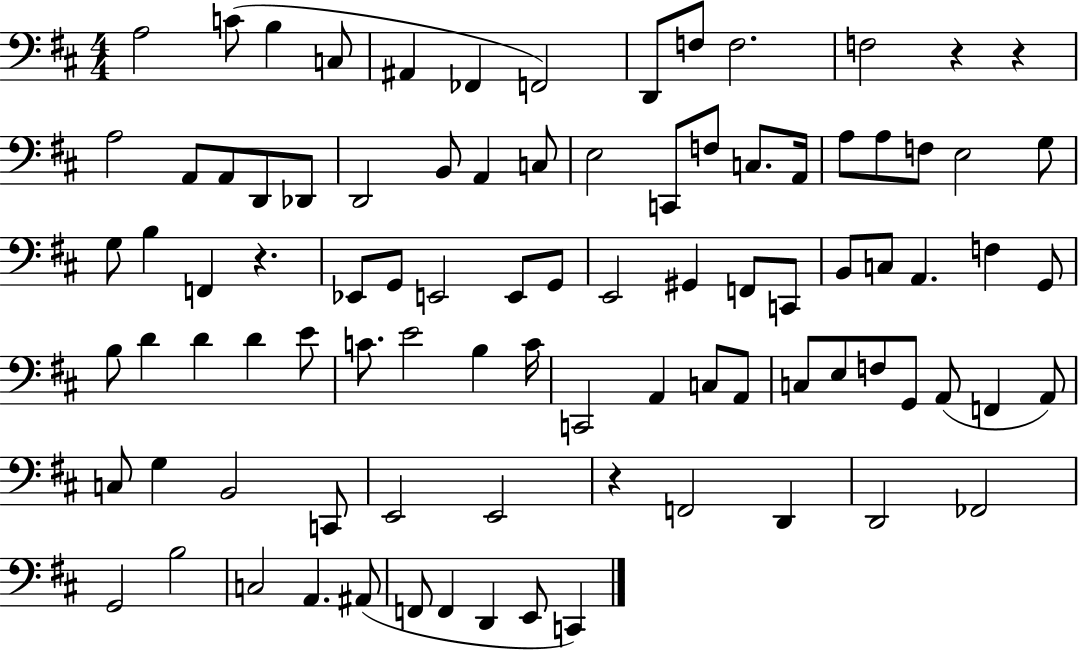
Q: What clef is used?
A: bass